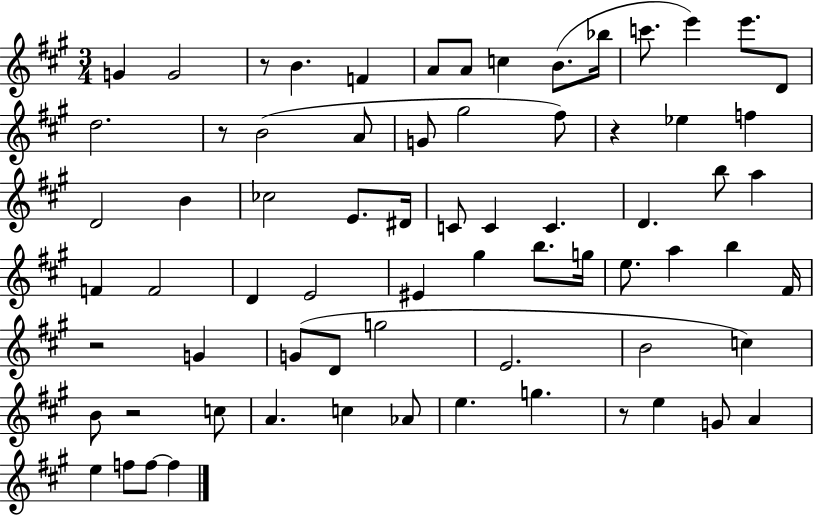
X:1
T:
M:3/4
L:1/8
K:A
=G2 =G4 | z B3 =F2 | A A =c2 (B3/2 _b/2 | =c'3/2 e'2) e'3/2 D |
d6 | z (B4 A | =G ^g4 f) | z2 _e2 =f2 |
D4 B2 | _c4 E3/2 ^D/2 | =C =C2 =C3 | D3 b a2 |
=F2 =F4 | D2 E4 | ^E2 g2 b3/2 =g/2 | e3/2 a2 b2 F/2 |
z4 =G2 | (=G D =g4 | E6 | B4 =c2) |
B z4 =c | A3 =c2 _A | e3 =g3 | z e2 =G A2 |
e2 =f =f- =f2 |]